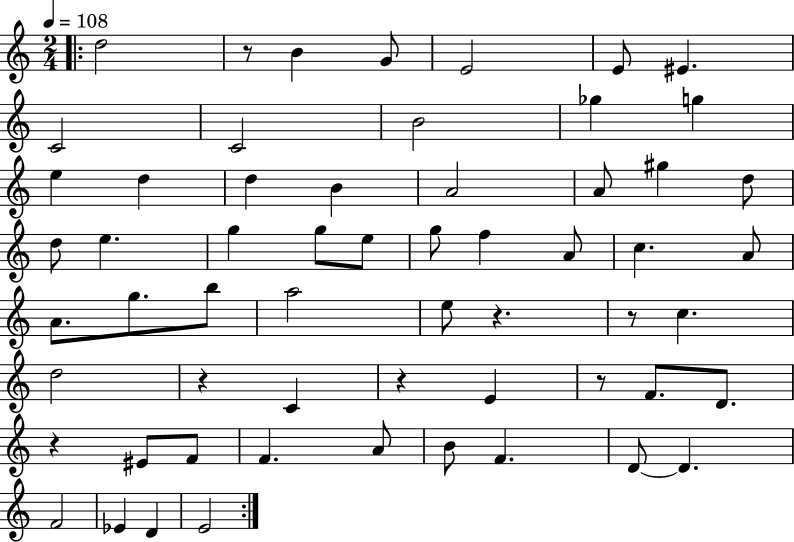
{
  \clef treble
  \numericTimeSignature
  \time 2/4
  \key c \major
  \tempo 4 = 108
  \repeat volta 2 { \bar ".|:" d''2 | r8 b'4 g'8 | e'2 | e'8 eis'4. | \break c'2 | c'2 | b'2 | ges''4 g''4 | \break e''4 d''4 | d''4 b'4 | a'2 | a'8 gis''4 d''8 | \break d''8 e''4. | g''4 g''8 e''8 | g''8 f''4 a'8 | c''4. a'8 | \break a'8. g''8. b''8 | a''2 | e''8 r4. | r8 c''4. | \break d''2 | r4 c'4 | r4 e'4 | r8 f'8. d'8. | \break r4 eis'8 f'8 | f'4. a'8 | b'8 f'4. | d'8~ d'4. | \break f'2 | ees'4 d'4 | e'2 | }
}